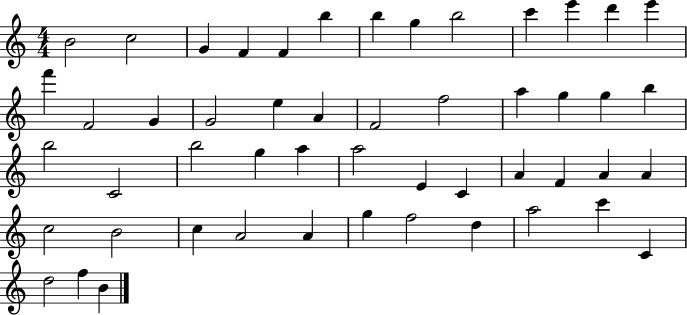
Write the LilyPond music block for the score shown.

{
  \clef treble
  \numericTimeSignature
  \time 4/4
  \key c \major
  b'2 c''2 | g'4 f'4 f'4 b''4 | b''4 g''4 b''2 | c'''4 e'''4 d'''4 e'''4 | \break f'''4 f'2 g'4 | g'2 e''4 a'4 | f'2 f''2 | a''4 g''4 g''4 b''4 | \break b''2 c'2 | b''2 g''4 a''4 | a''2 e'4 c'4 | a'4 f'4 a'4 a'4 | \break c''2 b'2 | c''4 a'2 a'4 | g''4 f''2 d''4 | a''2 c'''4 c'4 | \break d''2 f''4 b'4 | \bar "|."
}